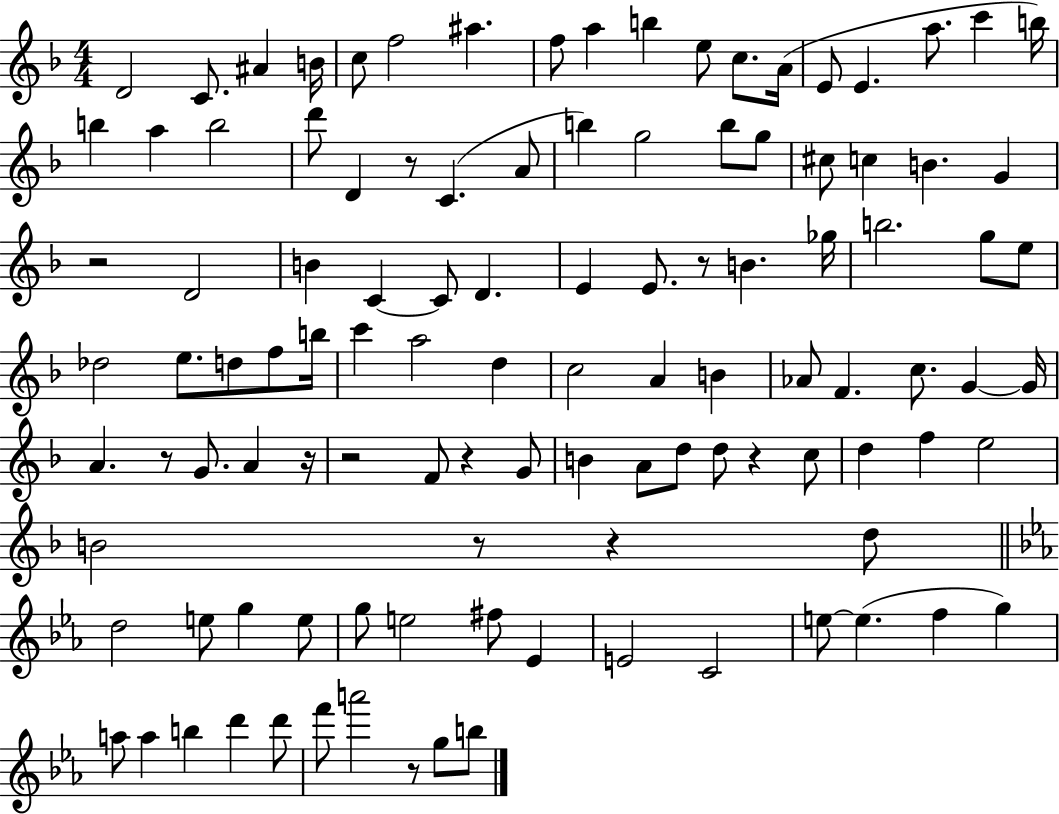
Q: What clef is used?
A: treble